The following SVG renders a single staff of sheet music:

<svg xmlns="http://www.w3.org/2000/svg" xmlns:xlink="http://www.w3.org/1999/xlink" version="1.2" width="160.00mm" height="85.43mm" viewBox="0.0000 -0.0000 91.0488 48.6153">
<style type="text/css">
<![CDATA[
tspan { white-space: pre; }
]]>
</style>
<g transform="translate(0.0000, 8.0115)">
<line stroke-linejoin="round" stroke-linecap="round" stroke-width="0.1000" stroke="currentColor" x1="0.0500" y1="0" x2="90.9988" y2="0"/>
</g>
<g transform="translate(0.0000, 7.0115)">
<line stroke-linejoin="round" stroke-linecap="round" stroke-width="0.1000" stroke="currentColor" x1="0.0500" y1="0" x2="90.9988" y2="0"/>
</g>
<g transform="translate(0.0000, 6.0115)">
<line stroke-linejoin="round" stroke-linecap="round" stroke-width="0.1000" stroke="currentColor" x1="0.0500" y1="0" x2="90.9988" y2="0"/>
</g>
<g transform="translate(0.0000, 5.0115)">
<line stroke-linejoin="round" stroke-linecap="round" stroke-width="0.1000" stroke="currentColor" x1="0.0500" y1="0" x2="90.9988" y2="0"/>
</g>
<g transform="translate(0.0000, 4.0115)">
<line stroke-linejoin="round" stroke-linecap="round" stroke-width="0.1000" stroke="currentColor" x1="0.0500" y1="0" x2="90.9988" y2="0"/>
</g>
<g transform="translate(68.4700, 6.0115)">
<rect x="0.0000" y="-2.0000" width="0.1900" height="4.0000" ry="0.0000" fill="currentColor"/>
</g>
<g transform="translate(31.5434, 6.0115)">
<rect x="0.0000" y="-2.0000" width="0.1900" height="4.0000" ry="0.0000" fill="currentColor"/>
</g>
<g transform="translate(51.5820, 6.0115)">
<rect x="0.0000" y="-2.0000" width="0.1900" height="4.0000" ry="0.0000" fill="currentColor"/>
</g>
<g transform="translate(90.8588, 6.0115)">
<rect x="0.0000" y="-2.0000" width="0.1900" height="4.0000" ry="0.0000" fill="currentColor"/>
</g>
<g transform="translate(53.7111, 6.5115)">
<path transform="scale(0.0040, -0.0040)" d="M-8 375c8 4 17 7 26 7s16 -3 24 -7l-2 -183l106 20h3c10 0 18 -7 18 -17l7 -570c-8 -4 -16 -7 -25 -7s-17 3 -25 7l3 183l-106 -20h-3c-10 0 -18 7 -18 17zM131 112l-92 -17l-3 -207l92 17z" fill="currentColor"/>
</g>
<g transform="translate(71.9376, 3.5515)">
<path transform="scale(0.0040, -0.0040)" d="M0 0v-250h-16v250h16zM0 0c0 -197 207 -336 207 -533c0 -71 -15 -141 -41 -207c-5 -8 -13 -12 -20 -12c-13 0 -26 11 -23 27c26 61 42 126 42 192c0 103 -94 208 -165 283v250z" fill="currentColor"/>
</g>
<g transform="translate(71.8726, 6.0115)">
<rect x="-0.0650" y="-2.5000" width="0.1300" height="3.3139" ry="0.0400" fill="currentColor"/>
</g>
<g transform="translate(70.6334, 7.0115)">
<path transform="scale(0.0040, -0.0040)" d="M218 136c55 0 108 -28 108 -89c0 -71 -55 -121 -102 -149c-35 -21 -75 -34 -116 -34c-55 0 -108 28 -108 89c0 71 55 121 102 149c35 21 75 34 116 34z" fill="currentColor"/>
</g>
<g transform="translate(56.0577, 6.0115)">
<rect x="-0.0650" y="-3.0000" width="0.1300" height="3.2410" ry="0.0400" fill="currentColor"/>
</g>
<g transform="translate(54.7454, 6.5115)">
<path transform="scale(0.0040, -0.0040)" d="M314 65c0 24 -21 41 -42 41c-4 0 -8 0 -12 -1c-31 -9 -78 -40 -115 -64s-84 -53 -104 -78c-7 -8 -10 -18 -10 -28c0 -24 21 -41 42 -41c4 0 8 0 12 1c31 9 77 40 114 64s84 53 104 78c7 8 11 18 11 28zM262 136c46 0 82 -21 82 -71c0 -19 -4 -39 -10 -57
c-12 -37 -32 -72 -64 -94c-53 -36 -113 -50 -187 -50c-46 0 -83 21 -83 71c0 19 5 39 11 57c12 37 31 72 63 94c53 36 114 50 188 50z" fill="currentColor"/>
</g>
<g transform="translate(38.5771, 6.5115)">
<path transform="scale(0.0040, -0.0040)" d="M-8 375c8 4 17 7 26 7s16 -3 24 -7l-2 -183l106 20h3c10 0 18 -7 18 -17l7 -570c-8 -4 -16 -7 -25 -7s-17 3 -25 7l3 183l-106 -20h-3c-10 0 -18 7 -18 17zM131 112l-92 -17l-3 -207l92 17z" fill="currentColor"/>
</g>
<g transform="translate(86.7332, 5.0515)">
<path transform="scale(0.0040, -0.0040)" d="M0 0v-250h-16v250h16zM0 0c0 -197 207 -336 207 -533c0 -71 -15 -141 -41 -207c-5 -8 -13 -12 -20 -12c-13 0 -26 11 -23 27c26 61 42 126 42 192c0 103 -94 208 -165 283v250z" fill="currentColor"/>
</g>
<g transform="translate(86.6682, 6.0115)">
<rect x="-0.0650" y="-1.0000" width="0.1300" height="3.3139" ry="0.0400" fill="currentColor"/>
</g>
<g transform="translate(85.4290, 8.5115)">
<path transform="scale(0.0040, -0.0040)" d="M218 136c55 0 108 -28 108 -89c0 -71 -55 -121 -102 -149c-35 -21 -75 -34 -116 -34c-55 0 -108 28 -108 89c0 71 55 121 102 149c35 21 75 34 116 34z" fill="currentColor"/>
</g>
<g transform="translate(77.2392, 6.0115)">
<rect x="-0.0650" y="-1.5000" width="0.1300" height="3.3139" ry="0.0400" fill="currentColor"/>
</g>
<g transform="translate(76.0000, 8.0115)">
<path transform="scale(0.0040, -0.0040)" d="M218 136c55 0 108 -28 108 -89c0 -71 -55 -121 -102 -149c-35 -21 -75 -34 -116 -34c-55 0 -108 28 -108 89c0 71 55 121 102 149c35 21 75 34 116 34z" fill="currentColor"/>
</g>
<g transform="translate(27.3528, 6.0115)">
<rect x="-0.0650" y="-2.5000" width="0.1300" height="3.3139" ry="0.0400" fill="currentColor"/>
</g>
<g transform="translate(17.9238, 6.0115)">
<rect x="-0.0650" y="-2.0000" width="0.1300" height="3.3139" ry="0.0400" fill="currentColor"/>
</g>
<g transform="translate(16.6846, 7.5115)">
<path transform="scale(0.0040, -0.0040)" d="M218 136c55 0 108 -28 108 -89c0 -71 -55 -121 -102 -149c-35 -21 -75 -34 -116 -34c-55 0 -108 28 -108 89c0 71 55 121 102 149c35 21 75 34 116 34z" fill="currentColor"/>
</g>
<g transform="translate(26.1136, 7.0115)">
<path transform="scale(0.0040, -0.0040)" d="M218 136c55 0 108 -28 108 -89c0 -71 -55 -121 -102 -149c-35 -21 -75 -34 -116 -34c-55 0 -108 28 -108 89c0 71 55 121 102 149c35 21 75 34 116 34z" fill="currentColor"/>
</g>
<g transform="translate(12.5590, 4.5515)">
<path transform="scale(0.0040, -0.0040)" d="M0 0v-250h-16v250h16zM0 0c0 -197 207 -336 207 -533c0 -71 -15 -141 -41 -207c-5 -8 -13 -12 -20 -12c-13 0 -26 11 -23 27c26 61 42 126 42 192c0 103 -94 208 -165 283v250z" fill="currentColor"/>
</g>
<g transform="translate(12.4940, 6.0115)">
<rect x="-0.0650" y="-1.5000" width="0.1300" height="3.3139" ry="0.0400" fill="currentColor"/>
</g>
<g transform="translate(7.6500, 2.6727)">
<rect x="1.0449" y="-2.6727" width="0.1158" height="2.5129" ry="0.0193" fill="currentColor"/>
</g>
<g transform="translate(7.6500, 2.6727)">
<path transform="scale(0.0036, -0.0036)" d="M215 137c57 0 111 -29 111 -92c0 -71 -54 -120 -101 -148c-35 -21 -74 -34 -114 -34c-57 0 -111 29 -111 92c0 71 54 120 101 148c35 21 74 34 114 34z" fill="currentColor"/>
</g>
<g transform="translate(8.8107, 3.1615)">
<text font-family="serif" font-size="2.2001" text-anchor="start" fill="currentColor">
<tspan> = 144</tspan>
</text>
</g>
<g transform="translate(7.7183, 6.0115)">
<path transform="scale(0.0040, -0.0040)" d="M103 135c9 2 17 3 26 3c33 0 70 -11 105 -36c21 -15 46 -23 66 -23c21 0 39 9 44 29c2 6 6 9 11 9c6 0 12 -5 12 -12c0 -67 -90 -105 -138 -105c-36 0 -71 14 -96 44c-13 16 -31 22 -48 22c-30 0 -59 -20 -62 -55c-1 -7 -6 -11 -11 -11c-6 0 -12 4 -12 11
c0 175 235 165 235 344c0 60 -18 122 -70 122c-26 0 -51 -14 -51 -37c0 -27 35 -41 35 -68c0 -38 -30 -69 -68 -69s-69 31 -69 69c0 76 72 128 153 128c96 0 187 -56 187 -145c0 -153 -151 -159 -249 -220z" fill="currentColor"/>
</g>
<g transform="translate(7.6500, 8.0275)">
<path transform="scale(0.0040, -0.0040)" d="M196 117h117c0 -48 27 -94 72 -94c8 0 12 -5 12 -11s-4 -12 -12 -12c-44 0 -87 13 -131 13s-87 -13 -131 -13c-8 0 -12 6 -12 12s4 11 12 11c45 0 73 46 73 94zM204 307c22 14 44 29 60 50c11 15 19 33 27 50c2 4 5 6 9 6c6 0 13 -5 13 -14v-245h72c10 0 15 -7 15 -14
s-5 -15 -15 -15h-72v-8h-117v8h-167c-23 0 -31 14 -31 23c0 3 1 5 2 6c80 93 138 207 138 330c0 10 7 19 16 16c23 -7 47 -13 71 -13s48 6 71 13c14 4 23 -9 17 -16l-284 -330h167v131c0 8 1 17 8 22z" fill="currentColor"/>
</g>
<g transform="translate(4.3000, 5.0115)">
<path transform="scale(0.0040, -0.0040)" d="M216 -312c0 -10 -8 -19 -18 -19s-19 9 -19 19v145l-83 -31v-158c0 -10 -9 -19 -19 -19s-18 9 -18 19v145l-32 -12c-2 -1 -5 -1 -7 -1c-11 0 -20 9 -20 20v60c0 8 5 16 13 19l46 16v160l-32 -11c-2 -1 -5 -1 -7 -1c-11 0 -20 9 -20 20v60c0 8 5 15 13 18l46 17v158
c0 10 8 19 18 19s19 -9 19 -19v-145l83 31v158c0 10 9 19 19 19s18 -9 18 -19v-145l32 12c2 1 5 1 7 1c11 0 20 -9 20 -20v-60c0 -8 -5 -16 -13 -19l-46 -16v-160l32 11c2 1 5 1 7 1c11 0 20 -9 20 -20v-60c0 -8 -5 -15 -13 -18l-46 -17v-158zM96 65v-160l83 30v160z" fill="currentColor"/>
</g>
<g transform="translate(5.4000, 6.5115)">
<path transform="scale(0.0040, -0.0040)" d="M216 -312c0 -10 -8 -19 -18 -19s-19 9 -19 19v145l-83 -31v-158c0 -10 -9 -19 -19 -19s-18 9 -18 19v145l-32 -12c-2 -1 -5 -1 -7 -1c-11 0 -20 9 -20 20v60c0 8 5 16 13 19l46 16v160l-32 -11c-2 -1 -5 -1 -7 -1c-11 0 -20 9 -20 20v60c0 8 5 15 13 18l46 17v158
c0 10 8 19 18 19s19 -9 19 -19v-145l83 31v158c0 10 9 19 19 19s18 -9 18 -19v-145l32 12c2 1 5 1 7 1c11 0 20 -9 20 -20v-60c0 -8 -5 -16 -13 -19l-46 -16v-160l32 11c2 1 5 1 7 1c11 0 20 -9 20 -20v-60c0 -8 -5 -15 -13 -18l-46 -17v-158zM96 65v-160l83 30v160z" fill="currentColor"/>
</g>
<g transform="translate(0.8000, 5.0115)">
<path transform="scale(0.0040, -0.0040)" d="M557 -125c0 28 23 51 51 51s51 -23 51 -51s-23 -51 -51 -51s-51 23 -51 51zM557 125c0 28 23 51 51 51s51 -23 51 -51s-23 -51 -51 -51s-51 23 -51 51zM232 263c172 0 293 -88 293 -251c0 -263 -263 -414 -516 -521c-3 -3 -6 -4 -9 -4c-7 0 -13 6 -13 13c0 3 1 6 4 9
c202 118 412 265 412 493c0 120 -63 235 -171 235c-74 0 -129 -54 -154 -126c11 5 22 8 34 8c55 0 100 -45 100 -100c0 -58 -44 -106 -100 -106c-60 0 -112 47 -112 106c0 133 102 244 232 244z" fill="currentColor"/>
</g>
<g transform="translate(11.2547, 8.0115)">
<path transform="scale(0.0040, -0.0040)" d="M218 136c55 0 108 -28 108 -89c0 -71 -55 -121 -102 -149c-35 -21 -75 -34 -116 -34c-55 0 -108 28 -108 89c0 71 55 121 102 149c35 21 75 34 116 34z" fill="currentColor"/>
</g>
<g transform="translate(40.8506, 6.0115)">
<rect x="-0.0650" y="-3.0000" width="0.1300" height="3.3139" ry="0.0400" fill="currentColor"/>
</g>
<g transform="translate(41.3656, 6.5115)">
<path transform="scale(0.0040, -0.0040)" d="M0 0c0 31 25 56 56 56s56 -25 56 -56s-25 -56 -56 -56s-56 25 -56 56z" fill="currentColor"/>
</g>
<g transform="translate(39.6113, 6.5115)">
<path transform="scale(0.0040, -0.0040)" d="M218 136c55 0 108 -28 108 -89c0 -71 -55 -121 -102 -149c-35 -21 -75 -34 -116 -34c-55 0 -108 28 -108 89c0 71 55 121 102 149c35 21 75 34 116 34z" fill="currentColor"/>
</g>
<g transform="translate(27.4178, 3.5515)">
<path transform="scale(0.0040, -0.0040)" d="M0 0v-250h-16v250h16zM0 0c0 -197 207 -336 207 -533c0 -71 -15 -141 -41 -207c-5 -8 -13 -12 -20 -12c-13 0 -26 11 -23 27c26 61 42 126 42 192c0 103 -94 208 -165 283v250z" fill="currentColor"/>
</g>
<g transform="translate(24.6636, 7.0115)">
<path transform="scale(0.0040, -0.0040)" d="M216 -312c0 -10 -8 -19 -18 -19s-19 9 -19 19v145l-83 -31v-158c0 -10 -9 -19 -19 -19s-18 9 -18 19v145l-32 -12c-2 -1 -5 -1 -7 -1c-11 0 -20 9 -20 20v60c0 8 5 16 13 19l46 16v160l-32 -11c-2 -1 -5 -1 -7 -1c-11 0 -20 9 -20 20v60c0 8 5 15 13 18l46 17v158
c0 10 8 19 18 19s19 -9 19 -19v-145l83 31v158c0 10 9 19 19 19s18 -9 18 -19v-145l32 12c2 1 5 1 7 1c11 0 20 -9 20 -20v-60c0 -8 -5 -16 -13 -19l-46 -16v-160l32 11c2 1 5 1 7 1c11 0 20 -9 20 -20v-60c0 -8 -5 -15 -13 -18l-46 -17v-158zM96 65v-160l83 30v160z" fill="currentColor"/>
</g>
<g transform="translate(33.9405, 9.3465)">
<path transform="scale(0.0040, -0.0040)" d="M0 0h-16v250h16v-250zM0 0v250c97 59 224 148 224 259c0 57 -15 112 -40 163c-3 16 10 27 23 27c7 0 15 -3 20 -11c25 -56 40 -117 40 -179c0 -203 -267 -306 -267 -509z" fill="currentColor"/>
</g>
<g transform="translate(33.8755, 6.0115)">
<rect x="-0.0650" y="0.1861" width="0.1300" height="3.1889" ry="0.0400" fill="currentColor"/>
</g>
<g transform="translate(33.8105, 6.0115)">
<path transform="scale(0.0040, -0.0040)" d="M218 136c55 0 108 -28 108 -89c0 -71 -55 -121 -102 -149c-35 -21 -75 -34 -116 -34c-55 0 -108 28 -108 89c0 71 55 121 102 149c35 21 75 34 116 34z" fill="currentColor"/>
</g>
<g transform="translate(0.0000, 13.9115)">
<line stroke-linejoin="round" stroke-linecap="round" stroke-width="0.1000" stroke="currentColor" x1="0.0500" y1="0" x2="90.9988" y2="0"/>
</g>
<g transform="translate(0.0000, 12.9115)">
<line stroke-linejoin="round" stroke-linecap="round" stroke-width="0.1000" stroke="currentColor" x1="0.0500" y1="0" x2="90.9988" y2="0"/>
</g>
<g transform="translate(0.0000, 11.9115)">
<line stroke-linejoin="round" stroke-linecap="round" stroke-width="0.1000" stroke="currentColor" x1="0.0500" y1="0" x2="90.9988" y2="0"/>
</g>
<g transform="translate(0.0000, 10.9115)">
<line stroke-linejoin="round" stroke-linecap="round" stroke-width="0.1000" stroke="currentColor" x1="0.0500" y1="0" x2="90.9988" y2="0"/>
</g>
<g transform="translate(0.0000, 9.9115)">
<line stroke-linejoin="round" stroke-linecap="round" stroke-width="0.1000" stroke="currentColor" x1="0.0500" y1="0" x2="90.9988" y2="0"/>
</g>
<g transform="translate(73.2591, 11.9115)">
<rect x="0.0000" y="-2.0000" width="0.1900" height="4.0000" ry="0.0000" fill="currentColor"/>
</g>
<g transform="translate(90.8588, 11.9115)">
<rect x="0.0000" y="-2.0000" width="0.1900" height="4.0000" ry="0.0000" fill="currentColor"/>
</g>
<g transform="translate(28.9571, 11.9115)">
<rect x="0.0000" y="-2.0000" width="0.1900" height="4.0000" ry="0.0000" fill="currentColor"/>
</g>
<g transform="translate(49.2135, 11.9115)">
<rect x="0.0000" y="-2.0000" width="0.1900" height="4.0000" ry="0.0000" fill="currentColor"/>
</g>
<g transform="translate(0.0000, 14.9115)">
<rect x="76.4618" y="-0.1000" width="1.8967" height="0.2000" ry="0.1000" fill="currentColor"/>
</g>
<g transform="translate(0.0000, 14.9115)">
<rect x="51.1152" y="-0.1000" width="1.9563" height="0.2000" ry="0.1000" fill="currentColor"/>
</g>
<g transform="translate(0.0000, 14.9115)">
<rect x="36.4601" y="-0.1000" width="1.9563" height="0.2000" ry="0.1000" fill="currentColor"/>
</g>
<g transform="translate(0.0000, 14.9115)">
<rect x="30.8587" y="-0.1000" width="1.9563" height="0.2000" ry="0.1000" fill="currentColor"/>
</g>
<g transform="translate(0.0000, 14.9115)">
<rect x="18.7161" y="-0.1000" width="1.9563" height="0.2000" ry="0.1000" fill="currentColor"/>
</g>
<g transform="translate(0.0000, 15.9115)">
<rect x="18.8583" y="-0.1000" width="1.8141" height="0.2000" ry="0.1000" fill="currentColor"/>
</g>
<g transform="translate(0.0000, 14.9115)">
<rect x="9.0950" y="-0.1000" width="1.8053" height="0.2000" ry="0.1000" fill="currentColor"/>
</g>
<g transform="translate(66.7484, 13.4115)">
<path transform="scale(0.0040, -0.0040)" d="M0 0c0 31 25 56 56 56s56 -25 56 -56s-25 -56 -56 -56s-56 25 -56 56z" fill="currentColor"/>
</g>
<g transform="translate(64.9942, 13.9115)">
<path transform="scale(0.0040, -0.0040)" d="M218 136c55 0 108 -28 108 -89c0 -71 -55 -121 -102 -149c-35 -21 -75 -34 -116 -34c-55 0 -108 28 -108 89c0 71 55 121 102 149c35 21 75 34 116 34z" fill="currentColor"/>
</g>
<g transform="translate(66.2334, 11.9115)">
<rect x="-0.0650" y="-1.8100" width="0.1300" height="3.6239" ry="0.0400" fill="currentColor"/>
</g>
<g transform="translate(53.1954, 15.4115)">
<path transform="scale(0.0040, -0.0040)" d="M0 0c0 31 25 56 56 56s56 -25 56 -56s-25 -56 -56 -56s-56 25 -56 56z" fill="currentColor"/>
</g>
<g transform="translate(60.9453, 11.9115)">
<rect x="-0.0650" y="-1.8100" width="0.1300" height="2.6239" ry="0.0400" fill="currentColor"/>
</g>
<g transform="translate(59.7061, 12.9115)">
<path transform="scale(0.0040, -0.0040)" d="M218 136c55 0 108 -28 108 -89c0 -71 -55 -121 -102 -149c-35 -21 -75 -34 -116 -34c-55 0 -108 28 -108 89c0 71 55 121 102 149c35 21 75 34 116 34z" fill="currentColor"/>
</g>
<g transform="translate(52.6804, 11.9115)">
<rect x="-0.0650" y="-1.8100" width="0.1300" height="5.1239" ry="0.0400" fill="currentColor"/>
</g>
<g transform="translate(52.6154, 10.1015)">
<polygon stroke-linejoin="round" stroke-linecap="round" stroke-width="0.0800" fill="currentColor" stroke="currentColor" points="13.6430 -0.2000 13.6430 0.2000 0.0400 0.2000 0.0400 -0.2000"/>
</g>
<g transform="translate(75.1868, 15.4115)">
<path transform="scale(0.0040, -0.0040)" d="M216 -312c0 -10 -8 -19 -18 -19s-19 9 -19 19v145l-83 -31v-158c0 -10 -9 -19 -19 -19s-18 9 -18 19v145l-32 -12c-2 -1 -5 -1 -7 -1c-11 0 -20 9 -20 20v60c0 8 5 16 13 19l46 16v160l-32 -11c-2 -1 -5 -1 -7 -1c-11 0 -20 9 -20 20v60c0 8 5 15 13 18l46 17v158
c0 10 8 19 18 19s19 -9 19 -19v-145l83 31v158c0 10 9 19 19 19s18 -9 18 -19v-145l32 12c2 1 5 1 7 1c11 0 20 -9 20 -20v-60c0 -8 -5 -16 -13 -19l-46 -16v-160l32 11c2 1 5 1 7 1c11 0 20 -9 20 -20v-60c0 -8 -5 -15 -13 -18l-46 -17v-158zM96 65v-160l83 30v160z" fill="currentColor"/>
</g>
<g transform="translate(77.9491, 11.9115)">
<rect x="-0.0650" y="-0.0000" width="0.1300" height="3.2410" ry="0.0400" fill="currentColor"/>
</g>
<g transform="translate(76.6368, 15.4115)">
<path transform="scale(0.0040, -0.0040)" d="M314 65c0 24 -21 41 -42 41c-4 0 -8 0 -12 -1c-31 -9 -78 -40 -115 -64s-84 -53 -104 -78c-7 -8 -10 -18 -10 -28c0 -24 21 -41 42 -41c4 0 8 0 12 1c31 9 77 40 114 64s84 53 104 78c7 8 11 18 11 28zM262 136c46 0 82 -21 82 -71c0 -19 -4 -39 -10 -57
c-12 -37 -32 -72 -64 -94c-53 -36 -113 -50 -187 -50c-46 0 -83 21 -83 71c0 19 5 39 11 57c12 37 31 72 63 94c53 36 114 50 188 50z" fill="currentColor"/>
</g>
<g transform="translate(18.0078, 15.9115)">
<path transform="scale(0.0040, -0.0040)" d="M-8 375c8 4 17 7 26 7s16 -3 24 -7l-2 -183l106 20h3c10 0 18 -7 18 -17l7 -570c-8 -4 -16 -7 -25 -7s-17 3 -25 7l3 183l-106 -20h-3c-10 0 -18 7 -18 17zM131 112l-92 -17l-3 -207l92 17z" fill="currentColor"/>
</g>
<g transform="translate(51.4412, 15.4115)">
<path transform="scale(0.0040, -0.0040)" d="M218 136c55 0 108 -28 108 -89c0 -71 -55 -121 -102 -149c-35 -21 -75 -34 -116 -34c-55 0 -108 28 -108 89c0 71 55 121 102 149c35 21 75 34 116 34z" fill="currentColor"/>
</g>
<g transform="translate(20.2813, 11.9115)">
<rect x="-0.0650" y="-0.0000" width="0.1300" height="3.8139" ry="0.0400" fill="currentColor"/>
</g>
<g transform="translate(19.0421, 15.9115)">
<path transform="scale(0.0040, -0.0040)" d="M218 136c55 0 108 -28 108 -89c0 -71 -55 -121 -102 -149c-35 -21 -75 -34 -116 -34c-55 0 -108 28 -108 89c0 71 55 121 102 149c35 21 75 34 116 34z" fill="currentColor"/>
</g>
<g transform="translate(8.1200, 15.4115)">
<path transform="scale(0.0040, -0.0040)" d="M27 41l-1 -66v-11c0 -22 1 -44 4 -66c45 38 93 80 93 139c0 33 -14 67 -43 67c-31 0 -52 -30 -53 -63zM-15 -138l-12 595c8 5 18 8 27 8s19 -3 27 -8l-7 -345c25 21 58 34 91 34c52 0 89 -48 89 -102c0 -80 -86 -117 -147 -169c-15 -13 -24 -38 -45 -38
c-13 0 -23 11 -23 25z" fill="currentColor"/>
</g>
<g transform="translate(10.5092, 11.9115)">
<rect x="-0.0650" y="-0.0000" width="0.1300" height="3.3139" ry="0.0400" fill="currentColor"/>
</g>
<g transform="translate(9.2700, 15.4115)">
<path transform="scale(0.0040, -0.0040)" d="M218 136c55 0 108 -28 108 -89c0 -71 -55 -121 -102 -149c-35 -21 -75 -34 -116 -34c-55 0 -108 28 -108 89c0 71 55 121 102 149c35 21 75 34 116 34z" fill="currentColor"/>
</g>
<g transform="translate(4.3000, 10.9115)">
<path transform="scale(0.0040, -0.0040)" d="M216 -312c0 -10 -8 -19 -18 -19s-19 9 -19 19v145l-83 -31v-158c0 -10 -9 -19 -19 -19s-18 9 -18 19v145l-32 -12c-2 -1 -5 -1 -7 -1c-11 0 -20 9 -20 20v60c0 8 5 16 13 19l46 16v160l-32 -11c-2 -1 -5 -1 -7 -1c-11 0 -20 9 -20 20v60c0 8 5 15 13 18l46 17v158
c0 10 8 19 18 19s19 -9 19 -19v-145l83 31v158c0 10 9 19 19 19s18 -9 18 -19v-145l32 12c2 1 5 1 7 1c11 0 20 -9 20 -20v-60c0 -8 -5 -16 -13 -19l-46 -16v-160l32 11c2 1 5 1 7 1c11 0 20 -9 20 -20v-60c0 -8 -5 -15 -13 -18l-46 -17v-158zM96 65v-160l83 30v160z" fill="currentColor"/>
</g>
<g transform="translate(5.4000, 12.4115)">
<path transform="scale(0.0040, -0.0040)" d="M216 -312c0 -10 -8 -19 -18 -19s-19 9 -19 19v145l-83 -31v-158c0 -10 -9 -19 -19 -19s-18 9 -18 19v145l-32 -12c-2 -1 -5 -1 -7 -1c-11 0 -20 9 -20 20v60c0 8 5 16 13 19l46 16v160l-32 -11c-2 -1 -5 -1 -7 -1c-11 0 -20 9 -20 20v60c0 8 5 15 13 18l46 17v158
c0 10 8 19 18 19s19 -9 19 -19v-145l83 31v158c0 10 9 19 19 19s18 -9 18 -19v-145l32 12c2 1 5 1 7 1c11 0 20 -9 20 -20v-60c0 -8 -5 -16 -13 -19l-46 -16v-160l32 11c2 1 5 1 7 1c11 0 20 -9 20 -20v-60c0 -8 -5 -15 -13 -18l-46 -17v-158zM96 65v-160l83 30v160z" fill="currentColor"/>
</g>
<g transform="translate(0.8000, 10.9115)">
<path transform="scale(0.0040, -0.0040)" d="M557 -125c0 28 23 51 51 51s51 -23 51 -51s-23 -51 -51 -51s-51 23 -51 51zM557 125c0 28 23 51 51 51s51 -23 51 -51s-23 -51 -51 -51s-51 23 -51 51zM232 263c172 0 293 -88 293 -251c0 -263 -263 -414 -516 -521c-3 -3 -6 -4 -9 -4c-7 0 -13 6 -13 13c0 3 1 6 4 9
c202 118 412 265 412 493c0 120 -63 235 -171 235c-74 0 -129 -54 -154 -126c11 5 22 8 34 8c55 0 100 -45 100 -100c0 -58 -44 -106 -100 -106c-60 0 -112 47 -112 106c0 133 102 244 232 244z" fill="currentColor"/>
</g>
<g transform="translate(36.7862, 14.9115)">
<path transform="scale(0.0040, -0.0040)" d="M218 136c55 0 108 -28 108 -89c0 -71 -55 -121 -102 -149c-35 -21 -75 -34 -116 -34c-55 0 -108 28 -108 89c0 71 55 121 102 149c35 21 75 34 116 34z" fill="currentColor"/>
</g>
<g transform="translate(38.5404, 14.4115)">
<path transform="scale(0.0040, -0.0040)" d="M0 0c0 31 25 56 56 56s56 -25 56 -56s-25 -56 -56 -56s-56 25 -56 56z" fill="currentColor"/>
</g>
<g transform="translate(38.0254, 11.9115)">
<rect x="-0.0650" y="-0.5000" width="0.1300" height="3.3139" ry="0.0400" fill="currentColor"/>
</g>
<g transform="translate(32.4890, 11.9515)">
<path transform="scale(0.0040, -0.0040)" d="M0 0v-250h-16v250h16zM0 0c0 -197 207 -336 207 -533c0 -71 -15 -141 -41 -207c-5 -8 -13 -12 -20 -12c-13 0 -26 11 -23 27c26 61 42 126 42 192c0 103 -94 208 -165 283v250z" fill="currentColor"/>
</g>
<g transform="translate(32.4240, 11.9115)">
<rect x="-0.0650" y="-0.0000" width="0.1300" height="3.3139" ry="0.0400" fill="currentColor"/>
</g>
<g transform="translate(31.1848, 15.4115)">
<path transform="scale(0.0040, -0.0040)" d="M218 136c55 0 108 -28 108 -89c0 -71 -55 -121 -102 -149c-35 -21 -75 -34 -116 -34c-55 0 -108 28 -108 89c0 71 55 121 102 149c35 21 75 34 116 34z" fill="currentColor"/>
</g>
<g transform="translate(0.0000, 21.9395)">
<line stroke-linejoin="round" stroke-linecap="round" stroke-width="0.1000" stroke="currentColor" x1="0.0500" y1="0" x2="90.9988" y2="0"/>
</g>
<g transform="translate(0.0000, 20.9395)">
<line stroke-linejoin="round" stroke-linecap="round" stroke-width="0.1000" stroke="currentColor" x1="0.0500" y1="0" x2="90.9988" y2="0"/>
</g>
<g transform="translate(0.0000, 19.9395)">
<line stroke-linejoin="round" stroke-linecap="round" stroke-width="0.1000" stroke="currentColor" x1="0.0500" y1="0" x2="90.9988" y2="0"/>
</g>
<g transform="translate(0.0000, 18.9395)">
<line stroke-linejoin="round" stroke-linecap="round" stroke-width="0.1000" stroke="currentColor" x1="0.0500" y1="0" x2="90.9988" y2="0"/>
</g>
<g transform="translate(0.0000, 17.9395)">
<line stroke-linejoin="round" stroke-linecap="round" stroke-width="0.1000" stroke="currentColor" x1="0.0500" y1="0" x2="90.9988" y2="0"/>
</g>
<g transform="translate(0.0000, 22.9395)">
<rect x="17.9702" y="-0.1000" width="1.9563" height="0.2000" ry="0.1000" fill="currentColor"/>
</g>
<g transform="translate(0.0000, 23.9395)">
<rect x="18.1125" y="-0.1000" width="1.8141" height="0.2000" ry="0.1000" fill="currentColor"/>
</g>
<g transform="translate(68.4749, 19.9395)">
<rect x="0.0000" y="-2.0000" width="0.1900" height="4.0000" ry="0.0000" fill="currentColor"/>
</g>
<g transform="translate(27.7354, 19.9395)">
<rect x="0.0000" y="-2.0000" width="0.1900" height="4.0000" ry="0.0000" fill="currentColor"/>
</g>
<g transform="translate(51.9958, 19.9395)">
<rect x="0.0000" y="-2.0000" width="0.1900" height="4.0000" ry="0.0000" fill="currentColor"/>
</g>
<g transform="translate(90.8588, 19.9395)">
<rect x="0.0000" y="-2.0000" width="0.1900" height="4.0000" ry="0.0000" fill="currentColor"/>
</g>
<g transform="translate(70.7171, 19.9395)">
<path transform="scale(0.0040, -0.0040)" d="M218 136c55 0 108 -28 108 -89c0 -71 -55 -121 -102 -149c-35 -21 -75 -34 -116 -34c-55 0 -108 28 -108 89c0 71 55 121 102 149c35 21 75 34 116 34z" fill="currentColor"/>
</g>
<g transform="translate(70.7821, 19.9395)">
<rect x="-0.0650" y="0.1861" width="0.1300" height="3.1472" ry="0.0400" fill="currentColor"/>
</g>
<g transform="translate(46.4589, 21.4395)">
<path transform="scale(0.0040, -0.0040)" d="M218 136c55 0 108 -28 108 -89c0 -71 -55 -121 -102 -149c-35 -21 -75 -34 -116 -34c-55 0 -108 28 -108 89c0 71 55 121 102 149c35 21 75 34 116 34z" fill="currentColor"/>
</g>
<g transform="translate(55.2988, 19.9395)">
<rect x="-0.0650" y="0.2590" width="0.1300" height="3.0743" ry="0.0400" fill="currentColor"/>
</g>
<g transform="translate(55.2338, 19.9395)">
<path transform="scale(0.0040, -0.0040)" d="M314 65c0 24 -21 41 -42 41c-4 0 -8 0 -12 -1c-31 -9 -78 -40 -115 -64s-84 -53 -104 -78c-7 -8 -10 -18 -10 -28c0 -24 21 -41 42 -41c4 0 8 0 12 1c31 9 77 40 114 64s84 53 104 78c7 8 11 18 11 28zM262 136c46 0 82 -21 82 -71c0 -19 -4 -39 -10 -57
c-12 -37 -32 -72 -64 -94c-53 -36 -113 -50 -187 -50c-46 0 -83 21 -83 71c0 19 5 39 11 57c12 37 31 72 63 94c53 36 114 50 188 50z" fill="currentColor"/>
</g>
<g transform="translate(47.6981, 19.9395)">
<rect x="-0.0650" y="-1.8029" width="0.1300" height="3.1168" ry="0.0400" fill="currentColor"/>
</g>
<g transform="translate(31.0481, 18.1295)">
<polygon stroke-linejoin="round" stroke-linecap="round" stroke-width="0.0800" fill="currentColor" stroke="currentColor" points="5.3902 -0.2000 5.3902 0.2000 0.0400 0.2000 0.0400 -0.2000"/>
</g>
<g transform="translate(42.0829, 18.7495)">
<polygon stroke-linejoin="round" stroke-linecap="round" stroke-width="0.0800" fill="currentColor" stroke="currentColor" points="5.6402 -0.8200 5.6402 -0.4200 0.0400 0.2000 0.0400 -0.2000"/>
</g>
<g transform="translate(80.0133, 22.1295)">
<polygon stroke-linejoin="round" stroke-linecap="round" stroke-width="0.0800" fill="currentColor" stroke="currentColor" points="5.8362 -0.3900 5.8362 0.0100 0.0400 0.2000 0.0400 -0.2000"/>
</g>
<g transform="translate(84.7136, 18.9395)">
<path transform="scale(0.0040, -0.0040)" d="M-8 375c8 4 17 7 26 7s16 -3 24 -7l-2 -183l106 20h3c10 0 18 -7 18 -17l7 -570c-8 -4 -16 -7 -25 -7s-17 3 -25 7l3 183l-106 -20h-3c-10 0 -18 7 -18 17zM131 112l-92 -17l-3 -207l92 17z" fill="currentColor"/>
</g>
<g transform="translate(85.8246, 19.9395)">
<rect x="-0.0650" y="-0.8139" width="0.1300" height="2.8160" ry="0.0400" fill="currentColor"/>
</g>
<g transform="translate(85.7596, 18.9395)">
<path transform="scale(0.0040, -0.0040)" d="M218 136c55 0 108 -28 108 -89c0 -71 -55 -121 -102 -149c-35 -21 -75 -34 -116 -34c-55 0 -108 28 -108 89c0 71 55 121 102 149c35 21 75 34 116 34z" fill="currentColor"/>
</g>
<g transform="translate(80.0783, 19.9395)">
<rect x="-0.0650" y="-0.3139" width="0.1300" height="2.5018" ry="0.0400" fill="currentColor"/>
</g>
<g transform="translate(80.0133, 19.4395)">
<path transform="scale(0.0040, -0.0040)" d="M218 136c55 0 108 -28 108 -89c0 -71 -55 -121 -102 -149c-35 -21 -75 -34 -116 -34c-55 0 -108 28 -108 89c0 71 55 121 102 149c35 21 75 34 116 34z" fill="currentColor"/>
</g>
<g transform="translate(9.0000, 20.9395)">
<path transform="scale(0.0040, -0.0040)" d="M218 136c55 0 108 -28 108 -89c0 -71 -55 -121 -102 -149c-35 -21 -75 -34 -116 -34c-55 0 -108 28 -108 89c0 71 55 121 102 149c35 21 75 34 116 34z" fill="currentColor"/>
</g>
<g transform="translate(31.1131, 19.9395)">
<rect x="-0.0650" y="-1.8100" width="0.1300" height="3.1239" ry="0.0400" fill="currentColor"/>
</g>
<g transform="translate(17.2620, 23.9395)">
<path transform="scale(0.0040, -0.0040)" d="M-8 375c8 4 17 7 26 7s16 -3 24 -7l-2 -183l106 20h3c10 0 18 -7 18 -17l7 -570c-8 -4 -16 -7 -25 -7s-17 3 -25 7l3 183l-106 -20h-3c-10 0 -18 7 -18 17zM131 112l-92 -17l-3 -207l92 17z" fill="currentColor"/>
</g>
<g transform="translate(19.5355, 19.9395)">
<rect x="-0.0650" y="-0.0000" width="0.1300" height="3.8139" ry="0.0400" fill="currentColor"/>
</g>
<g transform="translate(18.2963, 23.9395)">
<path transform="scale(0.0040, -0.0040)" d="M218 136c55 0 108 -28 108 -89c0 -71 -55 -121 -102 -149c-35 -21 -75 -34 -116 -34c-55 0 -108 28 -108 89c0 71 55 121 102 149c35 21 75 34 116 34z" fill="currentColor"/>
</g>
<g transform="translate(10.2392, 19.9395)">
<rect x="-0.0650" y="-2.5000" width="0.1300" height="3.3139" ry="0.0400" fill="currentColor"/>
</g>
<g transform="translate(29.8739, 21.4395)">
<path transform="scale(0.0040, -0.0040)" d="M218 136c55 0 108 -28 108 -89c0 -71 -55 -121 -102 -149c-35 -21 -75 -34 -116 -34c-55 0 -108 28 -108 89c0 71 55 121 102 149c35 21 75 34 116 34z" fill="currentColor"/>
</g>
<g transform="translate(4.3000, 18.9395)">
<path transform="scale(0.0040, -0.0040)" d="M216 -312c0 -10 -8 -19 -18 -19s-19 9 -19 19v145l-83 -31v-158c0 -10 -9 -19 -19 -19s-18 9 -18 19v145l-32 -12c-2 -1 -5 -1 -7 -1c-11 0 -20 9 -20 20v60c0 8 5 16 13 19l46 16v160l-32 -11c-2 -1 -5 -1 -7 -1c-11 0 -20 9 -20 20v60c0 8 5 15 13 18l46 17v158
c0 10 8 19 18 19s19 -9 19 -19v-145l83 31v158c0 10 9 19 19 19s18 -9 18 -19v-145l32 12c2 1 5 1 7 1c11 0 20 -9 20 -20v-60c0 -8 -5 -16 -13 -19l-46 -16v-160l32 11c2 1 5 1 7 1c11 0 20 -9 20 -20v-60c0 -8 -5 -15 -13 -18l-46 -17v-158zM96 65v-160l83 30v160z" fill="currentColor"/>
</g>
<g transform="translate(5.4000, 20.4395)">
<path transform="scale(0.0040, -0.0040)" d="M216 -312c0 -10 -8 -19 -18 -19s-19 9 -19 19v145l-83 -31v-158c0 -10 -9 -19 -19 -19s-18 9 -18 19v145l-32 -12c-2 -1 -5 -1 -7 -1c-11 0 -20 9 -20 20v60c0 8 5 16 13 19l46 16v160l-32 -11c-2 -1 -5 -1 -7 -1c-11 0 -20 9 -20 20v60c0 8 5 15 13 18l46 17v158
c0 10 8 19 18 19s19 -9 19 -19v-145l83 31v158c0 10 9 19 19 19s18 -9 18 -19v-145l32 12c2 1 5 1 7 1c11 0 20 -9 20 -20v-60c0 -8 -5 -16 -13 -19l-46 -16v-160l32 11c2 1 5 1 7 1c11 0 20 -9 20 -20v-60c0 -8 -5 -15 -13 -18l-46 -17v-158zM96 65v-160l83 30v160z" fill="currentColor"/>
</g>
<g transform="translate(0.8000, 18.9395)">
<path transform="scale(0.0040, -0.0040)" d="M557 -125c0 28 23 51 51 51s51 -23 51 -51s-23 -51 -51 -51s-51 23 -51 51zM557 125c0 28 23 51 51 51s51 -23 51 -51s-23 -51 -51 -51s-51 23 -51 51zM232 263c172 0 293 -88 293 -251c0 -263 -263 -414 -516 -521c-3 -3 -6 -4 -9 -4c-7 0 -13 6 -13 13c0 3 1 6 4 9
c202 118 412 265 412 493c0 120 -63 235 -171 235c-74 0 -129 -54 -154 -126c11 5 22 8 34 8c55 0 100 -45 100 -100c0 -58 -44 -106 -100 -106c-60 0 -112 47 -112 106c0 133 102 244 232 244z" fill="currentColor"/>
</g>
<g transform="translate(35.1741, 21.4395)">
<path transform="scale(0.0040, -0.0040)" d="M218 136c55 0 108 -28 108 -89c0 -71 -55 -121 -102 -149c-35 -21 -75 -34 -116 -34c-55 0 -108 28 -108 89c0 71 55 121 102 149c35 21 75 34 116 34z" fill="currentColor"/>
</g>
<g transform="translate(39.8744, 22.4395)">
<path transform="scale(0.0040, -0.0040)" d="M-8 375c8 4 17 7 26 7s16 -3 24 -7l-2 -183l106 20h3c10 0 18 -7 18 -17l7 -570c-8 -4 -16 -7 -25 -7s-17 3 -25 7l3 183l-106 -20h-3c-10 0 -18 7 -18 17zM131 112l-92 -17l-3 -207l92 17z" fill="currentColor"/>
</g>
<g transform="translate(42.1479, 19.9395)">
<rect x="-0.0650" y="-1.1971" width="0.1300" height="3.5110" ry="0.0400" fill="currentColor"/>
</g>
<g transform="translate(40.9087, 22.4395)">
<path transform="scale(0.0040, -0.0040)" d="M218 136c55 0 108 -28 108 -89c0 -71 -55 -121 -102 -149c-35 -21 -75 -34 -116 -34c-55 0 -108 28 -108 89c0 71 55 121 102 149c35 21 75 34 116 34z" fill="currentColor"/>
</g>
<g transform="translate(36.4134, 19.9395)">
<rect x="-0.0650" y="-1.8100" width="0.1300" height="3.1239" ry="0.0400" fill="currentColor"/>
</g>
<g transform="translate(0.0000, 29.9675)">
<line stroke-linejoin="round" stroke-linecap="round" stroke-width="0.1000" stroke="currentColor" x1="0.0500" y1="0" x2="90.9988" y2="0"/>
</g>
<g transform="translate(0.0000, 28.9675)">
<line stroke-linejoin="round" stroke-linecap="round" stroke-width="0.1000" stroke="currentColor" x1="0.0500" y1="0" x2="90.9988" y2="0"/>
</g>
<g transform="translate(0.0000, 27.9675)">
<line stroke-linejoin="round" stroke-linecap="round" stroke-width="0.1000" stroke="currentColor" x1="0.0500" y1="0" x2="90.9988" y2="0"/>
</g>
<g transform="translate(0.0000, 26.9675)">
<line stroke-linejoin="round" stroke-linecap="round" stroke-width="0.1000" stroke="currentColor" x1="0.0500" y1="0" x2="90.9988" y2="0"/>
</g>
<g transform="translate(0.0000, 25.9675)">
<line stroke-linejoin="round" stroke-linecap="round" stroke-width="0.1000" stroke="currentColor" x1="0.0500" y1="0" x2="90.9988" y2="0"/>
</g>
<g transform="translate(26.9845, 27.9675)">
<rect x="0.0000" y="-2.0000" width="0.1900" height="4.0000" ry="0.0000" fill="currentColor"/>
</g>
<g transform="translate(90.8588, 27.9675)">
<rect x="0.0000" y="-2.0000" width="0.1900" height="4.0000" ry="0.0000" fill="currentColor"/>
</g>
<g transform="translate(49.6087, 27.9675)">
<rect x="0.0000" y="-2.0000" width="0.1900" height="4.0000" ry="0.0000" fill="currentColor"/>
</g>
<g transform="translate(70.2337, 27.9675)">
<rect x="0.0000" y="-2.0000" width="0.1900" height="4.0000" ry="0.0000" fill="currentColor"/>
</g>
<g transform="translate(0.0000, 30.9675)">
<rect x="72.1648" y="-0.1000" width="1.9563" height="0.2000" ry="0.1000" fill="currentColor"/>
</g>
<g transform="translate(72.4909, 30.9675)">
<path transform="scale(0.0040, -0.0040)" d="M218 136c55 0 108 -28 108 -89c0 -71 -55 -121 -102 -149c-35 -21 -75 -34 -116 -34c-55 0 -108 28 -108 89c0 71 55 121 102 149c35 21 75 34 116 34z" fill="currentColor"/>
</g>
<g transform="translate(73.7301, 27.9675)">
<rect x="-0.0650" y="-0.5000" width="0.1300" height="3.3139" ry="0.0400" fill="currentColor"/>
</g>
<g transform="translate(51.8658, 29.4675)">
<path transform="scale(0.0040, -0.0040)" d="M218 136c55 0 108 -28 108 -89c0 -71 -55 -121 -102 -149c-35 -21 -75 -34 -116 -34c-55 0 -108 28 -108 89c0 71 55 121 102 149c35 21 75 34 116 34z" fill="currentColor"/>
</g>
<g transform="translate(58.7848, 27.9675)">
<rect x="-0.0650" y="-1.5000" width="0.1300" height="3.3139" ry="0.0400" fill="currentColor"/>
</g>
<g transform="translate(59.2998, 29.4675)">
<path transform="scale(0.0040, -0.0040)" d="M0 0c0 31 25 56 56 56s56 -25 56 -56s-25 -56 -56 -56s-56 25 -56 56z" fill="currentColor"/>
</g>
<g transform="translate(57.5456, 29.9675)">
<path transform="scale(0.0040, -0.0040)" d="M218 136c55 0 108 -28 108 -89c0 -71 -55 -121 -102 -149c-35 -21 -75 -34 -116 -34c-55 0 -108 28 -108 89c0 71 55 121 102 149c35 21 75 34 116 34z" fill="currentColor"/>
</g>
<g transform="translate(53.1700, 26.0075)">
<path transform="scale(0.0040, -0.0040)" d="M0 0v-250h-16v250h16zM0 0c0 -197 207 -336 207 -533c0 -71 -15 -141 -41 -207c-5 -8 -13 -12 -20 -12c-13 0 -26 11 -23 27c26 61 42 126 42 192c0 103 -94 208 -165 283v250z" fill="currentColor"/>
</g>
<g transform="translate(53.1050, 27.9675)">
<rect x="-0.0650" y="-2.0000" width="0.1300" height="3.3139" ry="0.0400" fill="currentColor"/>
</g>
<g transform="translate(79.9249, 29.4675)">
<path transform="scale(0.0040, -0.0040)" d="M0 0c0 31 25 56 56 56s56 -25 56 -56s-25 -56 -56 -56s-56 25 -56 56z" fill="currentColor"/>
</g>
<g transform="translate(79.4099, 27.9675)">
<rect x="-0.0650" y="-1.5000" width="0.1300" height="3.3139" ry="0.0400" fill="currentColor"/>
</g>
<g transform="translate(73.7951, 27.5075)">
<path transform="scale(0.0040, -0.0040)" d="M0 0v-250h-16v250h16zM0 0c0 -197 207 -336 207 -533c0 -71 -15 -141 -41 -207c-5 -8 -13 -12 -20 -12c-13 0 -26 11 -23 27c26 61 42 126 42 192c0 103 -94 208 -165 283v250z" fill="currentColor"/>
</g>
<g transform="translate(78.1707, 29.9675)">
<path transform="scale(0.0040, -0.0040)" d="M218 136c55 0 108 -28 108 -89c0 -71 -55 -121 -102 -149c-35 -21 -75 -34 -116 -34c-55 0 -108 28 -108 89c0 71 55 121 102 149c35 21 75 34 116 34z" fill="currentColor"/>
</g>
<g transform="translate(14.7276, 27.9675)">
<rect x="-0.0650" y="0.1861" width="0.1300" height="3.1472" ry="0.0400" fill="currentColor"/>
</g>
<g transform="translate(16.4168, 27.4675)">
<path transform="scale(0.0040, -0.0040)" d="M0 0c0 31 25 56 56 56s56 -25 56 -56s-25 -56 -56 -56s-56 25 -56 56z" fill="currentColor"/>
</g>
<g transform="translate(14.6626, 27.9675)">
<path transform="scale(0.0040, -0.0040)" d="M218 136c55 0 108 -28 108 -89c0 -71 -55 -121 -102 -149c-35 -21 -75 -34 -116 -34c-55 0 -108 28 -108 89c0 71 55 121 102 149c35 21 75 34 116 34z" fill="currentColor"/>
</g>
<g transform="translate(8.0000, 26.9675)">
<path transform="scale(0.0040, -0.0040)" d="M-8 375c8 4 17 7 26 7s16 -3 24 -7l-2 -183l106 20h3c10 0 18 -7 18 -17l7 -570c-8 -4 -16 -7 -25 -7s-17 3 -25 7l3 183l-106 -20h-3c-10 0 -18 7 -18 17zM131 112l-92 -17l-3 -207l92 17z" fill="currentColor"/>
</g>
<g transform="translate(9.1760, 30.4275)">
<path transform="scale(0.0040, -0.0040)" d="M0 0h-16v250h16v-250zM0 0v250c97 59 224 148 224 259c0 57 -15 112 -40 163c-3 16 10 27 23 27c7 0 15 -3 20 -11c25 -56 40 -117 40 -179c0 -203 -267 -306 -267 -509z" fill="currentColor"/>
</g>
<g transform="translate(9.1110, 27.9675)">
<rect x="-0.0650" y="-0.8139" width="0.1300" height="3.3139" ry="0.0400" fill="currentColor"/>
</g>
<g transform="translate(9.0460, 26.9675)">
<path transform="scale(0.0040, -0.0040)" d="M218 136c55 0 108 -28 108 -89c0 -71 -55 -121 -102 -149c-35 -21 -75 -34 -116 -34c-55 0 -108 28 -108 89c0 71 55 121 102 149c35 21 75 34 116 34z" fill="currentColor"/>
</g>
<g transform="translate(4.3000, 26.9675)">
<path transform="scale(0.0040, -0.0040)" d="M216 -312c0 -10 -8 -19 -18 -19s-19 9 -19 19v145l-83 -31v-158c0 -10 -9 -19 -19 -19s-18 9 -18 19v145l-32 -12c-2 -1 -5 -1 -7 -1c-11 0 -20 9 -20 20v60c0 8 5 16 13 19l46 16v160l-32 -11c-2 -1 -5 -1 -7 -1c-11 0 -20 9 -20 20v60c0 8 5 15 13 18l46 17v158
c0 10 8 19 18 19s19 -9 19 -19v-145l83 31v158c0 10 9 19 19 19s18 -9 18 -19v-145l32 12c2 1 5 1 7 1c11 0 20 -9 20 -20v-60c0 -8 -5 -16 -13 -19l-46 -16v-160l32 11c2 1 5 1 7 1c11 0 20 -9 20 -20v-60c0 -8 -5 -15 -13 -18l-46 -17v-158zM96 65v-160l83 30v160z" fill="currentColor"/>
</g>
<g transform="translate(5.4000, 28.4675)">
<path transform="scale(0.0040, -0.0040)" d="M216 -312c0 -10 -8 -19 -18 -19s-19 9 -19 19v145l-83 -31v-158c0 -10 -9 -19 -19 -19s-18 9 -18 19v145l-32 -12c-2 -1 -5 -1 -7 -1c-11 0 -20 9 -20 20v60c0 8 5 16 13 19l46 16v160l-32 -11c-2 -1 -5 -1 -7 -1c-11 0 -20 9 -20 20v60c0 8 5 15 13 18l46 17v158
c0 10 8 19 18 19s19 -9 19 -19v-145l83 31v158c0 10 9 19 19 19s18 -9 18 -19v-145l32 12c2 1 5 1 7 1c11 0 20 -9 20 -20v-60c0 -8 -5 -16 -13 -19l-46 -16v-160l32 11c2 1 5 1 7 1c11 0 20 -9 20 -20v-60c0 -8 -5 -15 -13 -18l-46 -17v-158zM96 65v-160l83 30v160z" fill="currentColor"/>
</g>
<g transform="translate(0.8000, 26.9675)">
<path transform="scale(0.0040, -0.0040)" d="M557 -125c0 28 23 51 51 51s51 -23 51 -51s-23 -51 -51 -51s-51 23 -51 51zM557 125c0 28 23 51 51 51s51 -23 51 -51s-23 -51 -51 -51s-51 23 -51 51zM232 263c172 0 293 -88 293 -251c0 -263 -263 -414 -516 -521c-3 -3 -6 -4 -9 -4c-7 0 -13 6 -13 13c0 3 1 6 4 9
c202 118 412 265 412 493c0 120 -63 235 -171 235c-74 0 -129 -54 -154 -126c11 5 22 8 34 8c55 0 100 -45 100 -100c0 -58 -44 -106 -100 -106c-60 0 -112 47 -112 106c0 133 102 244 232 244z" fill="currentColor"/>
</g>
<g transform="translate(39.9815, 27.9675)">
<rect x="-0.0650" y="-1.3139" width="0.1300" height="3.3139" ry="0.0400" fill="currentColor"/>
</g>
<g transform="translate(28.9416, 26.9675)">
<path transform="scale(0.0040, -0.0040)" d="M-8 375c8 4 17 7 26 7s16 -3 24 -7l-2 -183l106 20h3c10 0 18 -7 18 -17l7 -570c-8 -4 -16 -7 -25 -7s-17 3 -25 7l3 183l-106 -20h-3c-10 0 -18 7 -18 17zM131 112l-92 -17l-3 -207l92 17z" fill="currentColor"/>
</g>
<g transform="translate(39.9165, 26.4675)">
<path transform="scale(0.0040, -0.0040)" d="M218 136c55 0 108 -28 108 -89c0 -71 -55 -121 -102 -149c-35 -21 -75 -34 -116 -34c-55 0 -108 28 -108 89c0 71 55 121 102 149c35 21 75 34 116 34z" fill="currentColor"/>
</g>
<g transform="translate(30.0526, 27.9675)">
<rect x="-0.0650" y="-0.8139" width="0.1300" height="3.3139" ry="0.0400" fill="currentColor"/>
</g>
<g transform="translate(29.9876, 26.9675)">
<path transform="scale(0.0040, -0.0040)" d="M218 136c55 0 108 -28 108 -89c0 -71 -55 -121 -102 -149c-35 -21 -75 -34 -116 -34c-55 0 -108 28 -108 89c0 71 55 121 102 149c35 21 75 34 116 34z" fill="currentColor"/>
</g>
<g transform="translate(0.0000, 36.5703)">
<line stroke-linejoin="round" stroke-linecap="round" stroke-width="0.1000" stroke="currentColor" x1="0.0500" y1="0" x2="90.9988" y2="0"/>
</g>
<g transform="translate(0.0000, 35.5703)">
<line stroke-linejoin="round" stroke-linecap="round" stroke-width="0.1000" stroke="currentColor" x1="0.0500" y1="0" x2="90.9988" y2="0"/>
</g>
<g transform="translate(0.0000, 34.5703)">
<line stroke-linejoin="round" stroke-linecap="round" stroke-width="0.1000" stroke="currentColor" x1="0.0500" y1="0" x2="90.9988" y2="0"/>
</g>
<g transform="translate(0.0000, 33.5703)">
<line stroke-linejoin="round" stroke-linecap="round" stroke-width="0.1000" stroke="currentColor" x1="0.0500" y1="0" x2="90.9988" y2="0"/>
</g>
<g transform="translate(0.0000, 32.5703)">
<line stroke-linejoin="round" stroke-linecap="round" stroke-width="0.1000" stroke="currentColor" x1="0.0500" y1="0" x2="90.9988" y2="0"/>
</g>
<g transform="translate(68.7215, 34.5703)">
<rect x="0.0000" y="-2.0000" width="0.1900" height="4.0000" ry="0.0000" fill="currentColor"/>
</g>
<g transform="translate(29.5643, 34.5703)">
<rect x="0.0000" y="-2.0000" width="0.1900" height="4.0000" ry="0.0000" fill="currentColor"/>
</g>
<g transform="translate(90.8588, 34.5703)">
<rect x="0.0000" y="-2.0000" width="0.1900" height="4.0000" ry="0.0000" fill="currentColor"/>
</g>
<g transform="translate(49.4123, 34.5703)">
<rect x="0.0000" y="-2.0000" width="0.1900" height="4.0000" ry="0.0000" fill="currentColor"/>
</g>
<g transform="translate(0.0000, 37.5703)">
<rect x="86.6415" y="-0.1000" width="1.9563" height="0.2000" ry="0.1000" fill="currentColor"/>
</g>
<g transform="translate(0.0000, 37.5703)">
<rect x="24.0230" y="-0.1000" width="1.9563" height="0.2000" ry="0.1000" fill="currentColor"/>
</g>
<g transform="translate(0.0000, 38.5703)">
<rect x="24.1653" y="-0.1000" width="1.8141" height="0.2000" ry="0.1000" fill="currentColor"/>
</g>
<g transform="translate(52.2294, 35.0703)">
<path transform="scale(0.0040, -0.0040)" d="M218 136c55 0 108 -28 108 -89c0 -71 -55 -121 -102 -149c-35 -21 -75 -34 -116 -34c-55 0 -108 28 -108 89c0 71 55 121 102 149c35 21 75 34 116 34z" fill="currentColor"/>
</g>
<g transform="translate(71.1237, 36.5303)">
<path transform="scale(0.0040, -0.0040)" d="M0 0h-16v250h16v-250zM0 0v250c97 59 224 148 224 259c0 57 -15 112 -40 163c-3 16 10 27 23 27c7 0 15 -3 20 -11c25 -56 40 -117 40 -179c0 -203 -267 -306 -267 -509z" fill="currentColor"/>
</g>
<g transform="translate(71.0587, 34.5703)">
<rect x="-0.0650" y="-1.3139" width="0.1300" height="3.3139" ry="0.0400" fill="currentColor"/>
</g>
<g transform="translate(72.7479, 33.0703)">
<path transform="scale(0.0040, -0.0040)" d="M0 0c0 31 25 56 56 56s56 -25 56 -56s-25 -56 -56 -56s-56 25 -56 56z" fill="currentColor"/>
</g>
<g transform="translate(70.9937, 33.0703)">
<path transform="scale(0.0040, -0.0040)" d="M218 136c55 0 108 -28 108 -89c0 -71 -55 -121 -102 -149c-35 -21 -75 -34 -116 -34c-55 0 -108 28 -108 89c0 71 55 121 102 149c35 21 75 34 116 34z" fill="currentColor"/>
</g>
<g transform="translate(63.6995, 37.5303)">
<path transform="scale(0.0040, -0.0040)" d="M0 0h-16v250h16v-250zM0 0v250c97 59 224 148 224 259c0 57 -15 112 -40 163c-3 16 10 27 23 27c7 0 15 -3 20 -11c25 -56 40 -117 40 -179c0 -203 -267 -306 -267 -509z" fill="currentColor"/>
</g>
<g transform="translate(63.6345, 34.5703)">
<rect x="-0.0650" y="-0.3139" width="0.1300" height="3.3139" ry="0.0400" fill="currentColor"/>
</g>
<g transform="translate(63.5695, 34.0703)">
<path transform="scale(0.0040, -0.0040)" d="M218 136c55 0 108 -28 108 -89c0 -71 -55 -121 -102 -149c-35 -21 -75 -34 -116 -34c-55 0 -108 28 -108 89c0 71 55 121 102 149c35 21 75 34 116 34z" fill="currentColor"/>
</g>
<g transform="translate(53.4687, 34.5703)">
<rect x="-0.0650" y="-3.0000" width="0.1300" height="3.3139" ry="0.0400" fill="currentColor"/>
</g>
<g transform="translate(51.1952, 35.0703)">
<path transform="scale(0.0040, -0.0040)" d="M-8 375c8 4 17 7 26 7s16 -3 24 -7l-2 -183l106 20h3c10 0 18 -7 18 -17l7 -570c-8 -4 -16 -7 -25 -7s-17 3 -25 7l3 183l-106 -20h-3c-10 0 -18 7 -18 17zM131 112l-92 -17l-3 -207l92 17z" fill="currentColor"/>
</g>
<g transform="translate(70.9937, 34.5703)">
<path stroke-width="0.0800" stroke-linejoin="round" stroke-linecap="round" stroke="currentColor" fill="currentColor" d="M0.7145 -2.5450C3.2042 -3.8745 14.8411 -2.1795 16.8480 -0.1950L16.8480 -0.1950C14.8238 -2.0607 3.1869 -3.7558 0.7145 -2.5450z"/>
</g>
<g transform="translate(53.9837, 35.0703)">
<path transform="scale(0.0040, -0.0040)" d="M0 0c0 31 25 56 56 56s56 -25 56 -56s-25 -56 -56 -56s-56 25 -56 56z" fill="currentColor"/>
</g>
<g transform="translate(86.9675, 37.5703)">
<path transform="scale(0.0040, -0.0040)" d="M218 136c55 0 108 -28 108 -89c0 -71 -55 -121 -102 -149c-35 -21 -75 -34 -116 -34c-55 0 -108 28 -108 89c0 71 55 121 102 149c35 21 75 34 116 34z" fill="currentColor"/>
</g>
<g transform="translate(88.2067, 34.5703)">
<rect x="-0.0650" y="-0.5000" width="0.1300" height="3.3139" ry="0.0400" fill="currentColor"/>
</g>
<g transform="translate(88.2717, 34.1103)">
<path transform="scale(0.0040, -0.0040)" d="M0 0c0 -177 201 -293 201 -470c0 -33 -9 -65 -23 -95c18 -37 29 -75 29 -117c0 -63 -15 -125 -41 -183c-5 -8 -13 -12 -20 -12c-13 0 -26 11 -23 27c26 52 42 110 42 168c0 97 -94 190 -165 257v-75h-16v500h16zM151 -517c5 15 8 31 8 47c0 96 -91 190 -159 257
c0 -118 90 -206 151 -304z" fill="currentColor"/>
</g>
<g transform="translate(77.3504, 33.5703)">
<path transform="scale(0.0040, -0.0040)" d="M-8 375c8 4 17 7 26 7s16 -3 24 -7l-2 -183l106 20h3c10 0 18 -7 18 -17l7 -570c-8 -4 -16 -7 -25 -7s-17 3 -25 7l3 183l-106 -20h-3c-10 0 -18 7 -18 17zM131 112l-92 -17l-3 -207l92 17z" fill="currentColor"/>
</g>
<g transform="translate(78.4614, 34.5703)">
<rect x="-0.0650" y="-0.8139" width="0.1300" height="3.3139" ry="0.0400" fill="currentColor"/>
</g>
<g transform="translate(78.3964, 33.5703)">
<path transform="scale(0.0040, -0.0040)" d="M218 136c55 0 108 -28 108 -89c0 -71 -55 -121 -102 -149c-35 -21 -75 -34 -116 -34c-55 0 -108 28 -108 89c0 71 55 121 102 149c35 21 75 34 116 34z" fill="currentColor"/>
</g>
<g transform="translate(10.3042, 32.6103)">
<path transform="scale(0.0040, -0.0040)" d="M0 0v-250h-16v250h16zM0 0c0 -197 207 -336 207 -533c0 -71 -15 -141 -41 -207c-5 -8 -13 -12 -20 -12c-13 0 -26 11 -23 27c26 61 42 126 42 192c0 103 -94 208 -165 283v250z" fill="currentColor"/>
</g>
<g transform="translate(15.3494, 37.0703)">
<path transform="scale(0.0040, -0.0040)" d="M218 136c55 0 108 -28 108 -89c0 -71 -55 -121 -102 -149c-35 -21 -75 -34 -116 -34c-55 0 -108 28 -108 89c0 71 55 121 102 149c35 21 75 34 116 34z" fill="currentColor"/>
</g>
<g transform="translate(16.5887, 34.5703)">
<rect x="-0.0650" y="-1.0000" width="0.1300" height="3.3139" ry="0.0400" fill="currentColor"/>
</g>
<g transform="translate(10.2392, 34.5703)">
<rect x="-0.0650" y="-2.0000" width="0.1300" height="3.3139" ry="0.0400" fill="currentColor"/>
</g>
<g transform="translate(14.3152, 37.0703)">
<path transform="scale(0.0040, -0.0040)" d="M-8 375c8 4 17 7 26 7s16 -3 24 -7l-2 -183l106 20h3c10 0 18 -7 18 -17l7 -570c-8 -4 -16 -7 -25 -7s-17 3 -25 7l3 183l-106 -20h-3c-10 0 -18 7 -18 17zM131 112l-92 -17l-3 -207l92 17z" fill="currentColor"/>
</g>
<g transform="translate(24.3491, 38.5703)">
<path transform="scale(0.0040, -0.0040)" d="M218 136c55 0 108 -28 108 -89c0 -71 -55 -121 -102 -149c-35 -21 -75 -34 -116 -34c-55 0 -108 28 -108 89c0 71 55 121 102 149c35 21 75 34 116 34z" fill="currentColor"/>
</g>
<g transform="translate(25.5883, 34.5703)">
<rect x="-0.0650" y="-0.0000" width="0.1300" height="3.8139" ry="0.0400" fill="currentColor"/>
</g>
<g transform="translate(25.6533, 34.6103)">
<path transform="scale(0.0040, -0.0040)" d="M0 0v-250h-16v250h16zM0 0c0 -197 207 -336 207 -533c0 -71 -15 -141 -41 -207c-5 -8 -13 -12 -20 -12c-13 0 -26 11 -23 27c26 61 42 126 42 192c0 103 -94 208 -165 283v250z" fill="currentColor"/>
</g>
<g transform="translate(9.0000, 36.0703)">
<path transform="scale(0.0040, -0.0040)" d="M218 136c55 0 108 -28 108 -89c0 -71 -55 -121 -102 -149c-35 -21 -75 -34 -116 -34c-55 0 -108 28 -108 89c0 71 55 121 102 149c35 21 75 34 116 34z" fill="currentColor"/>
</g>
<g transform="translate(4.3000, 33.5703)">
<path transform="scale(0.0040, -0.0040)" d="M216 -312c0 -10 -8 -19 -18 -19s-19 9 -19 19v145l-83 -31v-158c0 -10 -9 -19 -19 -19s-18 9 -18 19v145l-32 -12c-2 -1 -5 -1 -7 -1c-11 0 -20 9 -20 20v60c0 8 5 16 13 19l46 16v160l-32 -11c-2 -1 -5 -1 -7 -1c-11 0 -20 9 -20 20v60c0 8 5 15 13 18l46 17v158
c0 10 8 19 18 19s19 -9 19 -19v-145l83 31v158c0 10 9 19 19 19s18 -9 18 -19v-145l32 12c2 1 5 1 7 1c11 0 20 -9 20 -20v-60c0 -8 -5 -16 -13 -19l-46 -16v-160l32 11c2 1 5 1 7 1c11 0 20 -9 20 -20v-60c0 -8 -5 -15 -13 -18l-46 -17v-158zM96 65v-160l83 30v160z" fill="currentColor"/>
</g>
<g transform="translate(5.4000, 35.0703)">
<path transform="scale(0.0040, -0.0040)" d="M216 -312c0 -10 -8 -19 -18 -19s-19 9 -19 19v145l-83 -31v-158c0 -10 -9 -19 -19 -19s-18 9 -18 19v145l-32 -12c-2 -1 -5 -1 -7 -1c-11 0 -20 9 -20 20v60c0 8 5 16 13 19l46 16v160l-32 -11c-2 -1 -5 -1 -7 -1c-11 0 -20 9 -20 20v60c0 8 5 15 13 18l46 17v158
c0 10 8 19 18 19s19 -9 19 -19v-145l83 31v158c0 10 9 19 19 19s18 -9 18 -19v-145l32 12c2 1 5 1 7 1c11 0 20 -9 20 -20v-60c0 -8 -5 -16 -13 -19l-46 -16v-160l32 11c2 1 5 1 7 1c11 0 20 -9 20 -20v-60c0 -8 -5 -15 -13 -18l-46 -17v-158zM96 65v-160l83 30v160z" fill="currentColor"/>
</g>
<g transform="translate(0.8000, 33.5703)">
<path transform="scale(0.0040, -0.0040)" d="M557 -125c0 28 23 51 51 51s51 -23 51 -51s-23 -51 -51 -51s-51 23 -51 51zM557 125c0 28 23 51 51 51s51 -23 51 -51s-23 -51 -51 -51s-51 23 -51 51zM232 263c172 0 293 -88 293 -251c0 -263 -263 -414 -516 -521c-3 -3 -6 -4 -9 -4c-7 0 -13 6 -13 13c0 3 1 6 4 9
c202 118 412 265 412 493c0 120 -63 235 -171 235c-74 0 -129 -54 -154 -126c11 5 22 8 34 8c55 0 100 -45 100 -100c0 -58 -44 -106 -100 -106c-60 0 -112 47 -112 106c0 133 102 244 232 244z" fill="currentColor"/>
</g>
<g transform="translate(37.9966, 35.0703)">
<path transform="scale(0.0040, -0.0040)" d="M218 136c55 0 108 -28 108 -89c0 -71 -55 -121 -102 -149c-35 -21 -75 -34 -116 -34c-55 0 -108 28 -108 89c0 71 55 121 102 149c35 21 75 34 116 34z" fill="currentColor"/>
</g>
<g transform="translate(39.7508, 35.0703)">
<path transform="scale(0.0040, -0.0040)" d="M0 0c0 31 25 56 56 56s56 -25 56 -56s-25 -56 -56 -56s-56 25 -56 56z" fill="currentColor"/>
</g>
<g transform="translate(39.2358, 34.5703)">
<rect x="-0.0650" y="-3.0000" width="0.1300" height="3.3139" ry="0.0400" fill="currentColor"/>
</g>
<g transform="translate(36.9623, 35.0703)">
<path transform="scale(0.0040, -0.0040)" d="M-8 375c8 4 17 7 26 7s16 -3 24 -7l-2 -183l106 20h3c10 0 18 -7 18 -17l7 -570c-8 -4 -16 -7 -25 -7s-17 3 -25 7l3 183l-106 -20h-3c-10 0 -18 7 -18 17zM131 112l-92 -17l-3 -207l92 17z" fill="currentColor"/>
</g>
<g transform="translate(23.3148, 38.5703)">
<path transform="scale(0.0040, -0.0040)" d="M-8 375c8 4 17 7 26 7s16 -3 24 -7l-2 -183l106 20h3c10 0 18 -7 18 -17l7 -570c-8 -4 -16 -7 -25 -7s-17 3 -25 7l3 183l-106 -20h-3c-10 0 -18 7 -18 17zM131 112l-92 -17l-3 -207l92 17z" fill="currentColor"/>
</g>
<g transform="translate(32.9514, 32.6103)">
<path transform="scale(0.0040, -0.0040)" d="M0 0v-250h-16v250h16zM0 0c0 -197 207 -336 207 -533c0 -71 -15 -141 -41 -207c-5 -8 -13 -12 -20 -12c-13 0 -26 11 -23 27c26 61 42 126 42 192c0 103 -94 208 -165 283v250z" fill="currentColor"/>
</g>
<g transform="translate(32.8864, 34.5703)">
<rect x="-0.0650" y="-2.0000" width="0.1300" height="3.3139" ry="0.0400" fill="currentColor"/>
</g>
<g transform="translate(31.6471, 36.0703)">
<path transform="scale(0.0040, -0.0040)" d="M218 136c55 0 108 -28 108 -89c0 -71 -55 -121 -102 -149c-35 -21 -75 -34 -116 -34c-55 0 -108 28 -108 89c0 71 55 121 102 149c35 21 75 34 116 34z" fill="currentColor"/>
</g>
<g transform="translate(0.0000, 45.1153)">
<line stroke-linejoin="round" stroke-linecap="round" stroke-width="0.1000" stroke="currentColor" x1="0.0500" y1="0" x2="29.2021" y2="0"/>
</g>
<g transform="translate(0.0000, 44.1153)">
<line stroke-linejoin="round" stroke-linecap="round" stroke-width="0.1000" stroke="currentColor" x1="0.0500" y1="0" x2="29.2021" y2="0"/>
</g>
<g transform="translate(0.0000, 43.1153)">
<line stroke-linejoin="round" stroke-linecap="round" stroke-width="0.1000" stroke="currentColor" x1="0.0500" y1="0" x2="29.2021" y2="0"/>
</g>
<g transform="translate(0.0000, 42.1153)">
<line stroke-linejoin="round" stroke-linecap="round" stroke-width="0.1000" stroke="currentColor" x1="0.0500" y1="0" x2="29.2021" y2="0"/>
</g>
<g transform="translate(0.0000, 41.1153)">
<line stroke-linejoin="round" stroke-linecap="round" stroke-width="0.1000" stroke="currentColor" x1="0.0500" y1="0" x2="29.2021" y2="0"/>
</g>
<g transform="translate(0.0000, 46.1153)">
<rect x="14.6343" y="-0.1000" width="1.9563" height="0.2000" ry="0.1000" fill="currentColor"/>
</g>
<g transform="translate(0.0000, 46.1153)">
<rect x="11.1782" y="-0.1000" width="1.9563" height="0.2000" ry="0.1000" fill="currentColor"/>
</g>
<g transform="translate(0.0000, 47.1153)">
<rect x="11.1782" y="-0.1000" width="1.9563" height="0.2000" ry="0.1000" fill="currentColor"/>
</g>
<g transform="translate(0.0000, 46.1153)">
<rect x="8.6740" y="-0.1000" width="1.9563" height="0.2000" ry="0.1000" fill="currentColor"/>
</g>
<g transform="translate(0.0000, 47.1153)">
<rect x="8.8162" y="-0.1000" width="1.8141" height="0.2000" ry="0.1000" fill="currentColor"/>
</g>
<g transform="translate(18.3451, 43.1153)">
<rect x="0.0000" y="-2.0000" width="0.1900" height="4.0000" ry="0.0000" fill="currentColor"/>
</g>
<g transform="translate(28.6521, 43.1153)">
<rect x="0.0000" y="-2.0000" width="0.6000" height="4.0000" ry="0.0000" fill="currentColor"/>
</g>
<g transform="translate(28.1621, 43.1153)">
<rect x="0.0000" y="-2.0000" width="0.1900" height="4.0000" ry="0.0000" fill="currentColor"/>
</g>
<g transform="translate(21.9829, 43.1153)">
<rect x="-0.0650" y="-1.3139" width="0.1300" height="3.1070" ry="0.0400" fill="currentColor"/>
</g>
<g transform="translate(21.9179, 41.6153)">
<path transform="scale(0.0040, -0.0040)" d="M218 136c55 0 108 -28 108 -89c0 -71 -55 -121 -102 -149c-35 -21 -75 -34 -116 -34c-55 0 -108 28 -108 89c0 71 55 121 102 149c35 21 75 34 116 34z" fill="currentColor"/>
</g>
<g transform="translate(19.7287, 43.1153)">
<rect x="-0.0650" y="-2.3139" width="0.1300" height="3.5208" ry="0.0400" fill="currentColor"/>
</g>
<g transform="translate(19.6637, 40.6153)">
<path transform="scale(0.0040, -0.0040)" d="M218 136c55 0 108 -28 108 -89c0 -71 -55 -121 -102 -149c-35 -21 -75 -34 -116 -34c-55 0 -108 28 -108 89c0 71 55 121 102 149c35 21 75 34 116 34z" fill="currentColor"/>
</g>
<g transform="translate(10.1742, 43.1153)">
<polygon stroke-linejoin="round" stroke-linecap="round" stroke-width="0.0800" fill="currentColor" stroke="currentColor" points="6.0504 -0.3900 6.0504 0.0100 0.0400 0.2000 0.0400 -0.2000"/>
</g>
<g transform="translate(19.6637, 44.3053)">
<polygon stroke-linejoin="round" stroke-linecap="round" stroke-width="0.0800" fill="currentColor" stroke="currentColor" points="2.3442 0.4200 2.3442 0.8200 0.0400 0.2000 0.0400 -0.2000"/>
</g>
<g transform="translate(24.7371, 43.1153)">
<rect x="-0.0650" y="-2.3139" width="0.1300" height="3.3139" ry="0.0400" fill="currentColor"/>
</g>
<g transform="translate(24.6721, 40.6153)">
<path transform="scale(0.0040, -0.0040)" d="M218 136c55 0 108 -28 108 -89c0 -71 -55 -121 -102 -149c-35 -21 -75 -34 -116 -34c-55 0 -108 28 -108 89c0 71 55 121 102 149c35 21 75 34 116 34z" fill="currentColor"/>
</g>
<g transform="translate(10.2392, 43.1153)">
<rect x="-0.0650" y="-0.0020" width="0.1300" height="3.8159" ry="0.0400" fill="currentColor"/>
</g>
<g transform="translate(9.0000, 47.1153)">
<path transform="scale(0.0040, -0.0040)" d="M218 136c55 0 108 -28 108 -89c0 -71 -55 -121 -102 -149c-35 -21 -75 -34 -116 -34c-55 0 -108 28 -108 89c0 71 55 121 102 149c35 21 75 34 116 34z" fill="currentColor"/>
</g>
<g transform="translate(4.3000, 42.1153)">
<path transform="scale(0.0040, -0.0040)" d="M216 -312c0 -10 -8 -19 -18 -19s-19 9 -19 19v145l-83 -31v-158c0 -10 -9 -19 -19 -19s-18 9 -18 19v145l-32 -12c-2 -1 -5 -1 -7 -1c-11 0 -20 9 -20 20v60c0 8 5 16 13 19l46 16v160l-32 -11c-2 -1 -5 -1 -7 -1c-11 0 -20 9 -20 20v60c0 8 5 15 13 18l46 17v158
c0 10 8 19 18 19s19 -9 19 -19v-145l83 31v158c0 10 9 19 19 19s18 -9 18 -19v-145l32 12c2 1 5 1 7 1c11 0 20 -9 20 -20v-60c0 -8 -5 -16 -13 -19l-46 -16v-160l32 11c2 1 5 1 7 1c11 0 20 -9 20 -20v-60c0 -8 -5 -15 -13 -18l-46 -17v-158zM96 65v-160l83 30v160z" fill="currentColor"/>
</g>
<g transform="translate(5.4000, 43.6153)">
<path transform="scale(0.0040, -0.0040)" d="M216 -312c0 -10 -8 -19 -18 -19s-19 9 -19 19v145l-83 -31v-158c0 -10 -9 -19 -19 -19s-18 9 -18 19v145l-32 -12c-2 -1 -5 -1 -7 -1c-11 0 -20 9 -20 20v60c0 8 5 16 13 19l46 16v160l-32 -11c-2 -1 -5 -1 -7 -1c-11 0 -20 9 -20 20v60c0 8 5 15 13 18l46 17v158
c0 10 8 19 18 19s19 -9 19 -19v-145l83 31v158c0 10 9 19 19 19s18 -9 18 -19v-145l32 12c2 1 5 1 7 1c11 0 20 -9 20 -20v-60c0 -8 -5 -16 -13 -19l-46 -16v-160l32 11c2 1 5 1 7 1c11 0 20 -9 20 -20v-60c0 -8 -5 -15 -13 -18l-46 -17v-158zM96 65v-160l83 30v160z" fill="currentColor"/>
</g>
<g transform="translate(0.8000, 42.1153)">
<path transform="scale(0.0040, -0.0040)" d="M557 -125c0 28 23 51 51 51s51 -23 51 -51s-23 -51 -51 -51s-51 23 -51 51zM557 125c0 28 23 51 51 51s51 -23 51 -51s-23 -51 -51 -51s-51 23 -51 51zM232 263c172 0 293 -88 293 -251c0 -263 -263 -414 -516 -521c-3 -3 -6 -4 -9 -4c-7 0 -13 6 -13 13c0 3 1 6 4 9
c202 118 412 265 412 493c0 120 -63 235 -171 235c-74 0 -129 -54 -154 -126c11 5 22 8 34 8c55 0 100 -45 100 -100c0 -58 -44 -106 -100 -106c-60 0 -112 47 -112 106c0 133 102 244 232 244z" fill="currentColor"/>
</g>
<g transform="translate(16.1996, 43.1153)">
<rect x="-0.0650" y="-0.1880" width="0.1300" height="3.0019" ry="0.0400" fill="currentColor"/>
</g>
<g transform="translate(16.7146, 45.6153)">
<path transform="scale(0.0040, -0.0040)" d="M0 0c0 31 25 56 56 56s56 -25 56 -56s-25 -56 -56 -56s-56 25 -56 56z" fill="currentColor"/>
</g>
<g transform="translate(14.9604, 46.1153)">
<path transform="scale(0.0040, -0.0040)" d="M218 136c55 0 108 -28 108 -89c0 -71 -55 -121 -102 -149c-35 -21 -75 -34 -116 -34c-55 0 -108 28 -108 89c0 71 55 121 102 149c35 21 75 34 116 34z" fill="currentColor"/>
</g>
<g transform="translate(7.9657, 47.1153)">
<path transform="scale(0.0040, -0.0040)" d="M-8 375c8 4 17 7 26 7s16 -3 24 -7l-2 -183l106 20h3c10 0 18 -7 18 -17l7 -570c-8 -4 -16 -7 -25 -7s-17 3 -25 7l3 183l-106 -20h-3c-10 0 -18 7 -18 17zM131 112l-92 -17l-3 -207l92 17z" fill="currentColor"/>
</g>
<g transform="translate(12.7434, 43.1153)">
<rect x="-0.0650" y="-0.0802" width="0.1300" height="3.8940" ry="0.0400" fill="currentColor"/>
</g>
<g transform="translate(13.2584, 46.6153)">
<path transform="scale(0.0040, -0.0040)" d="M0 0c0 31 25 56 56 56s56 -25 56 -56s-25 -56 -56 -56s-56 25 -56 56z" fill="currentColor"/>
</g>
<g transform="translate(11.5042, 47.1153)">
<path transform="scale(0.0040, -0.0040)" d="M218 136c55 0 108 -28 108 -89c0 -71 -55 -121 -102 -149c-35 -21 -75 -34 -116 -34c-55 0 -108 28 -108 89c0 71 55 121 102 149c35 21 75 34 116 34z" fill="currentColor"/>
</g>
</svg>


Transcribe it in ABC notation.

X:1
T:
M:2/4
L:1/8
Q:1/4=144
K:D clef=bass
G,, A,,2 ^B,, | D, =C,3 | =C,4 | B,, G,,2 F,, |
_D,,2 =C,,2 | D,, E,,3 | D,,3/2 B,, G,,3/2 | ^D,,4 |
B,,2 =C,,2 | A,, A,, =F,, A,, | D,4 | D,2 E, =F, |
=F, D,3 | =F,2 G,2 | A,, G,,3 | E,, G,,3 |
A,, =F,,2 =C,, | A,, =C,3 | =C,3 E, | (G,3/2 =F,2 E,,/2) |
=C,, =C,,3/2 E,,3/2 | B, G, B,2 |]